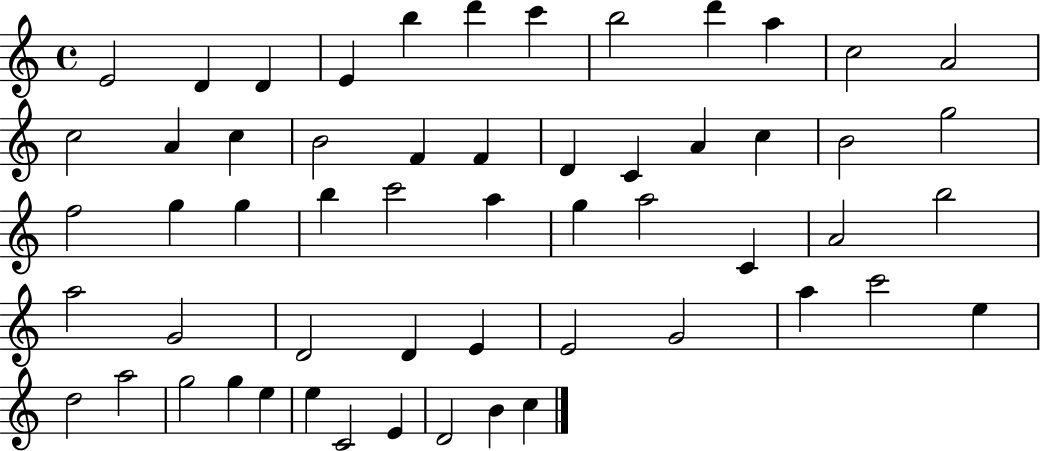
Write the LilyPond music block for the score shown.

{
  \clef treble
  \time 4/4
  \defaultTimeSignature
  \key c \major
  e'2 d'4 d'4 | e'4 b''4 d'''4 c'''4 | b''2 d'''4 a''4 | c''2 a'2 | \break c''2 a'4 c''4 | b'2 f'4 f'4 | d'4 c'4 a'4 c''4 | b'2 g''2 | \break f''2 g''4 g''4 | b''4 c'''2 a''4 | g''4 a''2 c'4 | a'2 b''2 | \break a''2 g'2 | d'2 d'4 e'4 | e'2 g'2 | a''4 c'''2 e''4 | \break d''2 a''2 | g''2 g''4 e''4 | e''4 c'2 e'4 | d'2 b'4 c''4 | \break \bar "|."
}